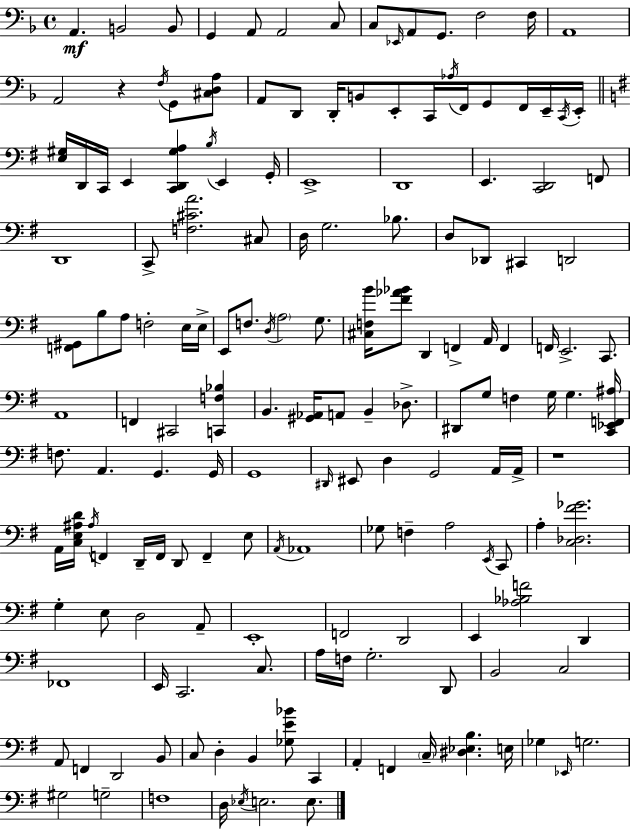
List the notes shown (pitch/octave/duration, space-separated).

A2/q. B2/h B2/e G2/q A2/e A2/h C3/e C3/e {Eb2/s} A2/e G2/e. F3/h F3/s A2/w A2/h R/q {F3/s} G2/e [C#3,D3,A3]/e A2/e D2/e D2/s B2/e E2/e C2/s {Ab3/s} F2/s G2/e F2/s E2/s {C2/s} E2/s [E3,G#3]/s D2/s C2/s E2/q [C2,D2,G#3,A3]/q {B3/s} E2/q G2/s E2/w D2/w E2/q. [C2,D2]/h F2/e D2/w C2/e [F3,C#4,A4]/h. C#3/e D3/s G3/h. Bb3/e. D3/e Db2/e C#2/q D2/h [F2,G#2]/e B3/e A3/e F3/h E3/s E3/s E2/e F3/e. {D3/s} A3/h G3/e. [C#3,F3,B4]/s [F#4,Ab4,Bb4]/e D2/q F2/q A2/s F2/q F2/s E2/h. C2/e. A2/w F2/q C#2/h [C2,F3,Bb3]/q B2/q. [G#2,Ab2]/s A2/e B2/q Db3/e. D#2/e G3/e F3/q G3/s G3/q. [C2,Eb2,F2,A#3]/s F3/e. A2/q. G2/q. G2/s G2/w {D#2/s} E#2/e D3/q G2/h A2/s A2/s R/w A2/s [C3,E3,A#3,D4]/s {A#3/s} F2/q D2/s F2/s D2/e F2/q E3/e {A2/s} Ab2/w Gb3/e F3/q A3/h {E2/s} C2/e A3/q [C3,Db3,F#4,Gb4]/h. G3/q E3/e D3/h A2/e E2/w F2/h D2/h E2/q [Ab3,Bb3,F4]/h D2/q Fb2/w E2/s C2/h. C3/e. A3/s F3/s G3/h. D2/e B2/h C3/h A2/e F2/q D2/h B2/e C3/e D3/q B2/q [Gb3,E4,Bb4]/e C2/q A2/q F2/q C3/s [D#3,Eb3,B3]/q. E3/s Gb3/q {Eb2/s} G3/h. G#3/h G3/h F3/w D3/s {Eb3/s} E3/h. E3/e.